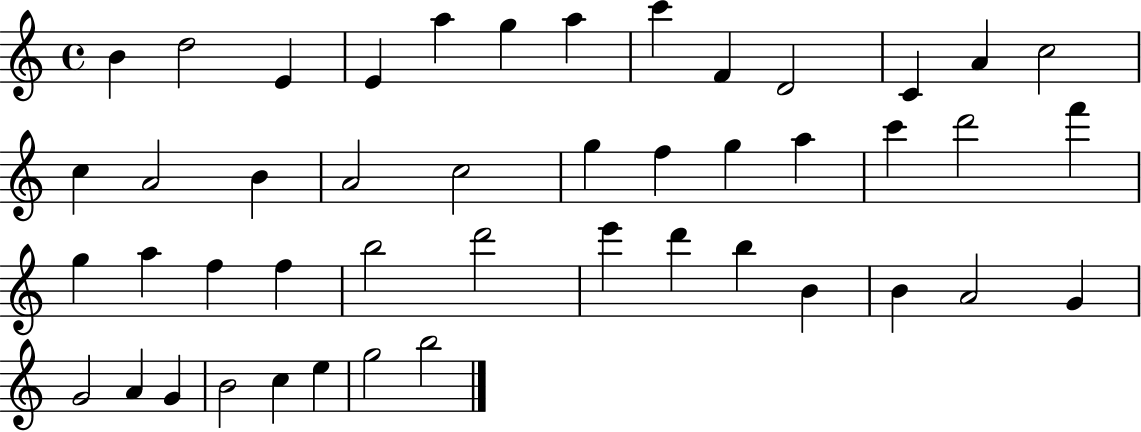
X:1
T:
M:C
L:1/8
K:C
B2 d4 E2 | E2 a2 g2 a2 | c'2 F2 D4 | C2 A2 c4 |
c2 A4 B2 | A4 c4 | g2 f2 g2 a2 | c'2 d'4 f'2 |
g2 a2 f2 f2 | b4 d'4 | e'2 d'2 b2 B2 | B2 A4 G2 |
G4 A2 G2 | B4 c2 e2 | g4 b4 |]